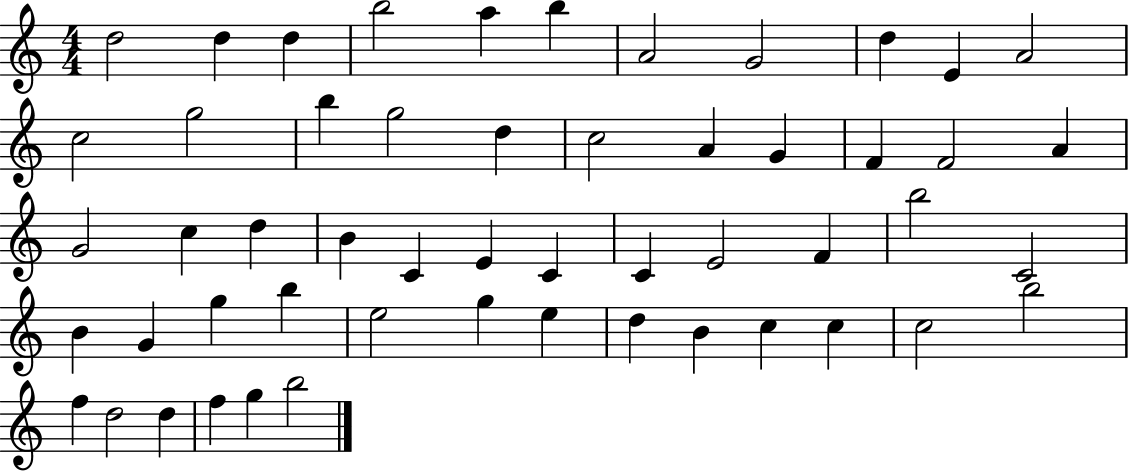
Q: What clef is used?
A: treble